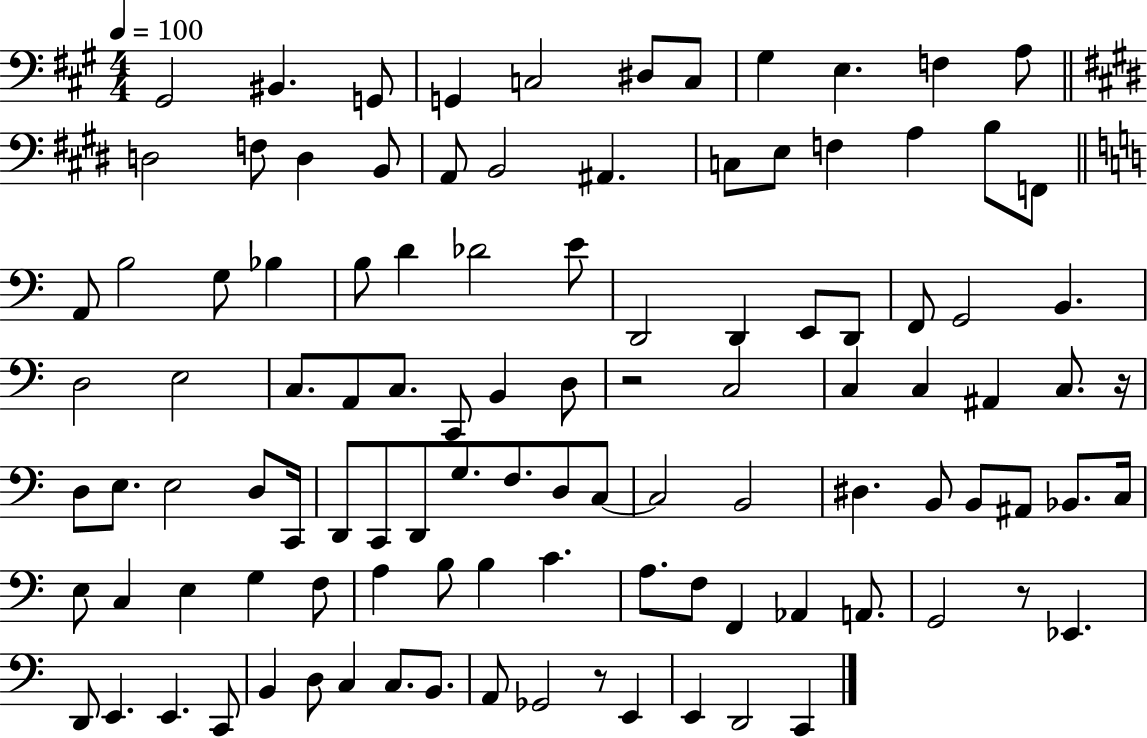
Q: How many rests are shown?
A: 4